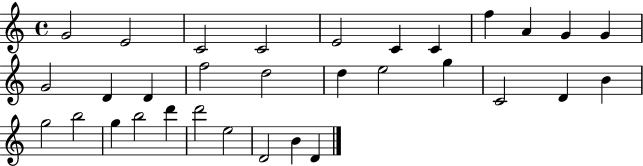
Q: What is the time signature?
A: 4/4